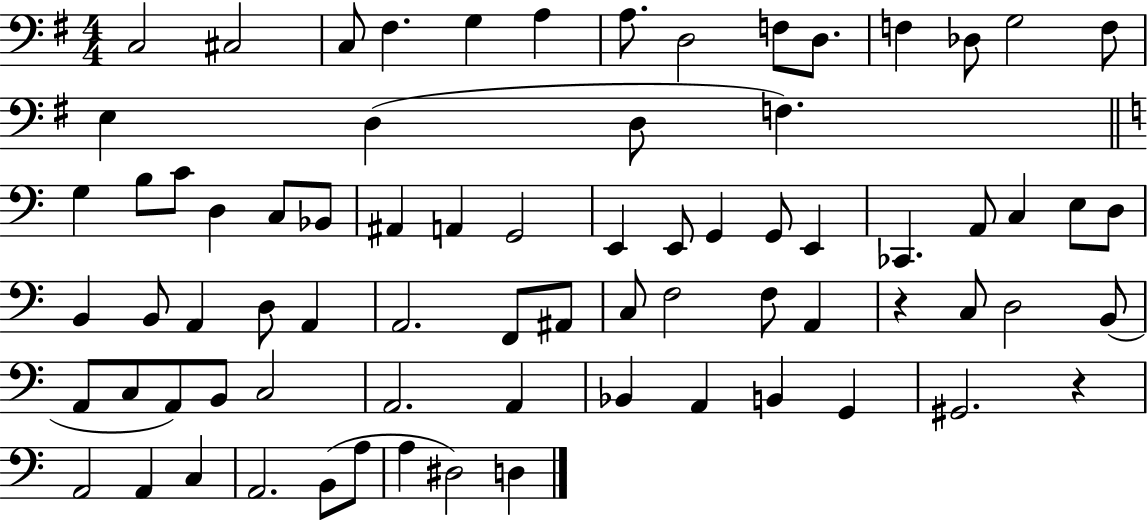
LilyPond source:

{
  \clef bass
  \numericTimeSignature
  \time 4/4
  \key g \major
  c2 cis2 | c8 fis4. g4 a4 | a8. d2 f8 d8. | f4 des8 g2 f8 | \break e4 d4( d8 f4.) | \bar "||" \break \key a \minor g4 b8 c'8 d4 c8 bes,8 | ais,4 a,4 g,2 | e,4 e,8 g,4 g,8 e,4 | ces,4. a,8 c4 e8 d8 | \break b,4 b,8 a,4 d8 a,4 | a,2. f,8 ais,8 | c8 f2 f8 a,4 | r4 c8 d2 b,8( | \break a,8 c8 a,8) b,8 c2 | a,2. a,4 | bes,4 a,4 b,4 g,4 | gis,2. r4 | \break a,2 a,4 c4 | a,2. b,8( a8 | a4 dis2) d4 | \bar "|."
}